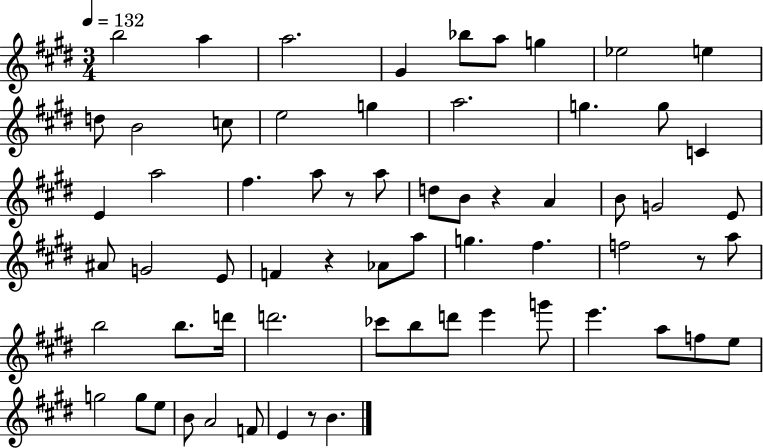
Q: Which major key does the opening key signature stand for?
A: E major